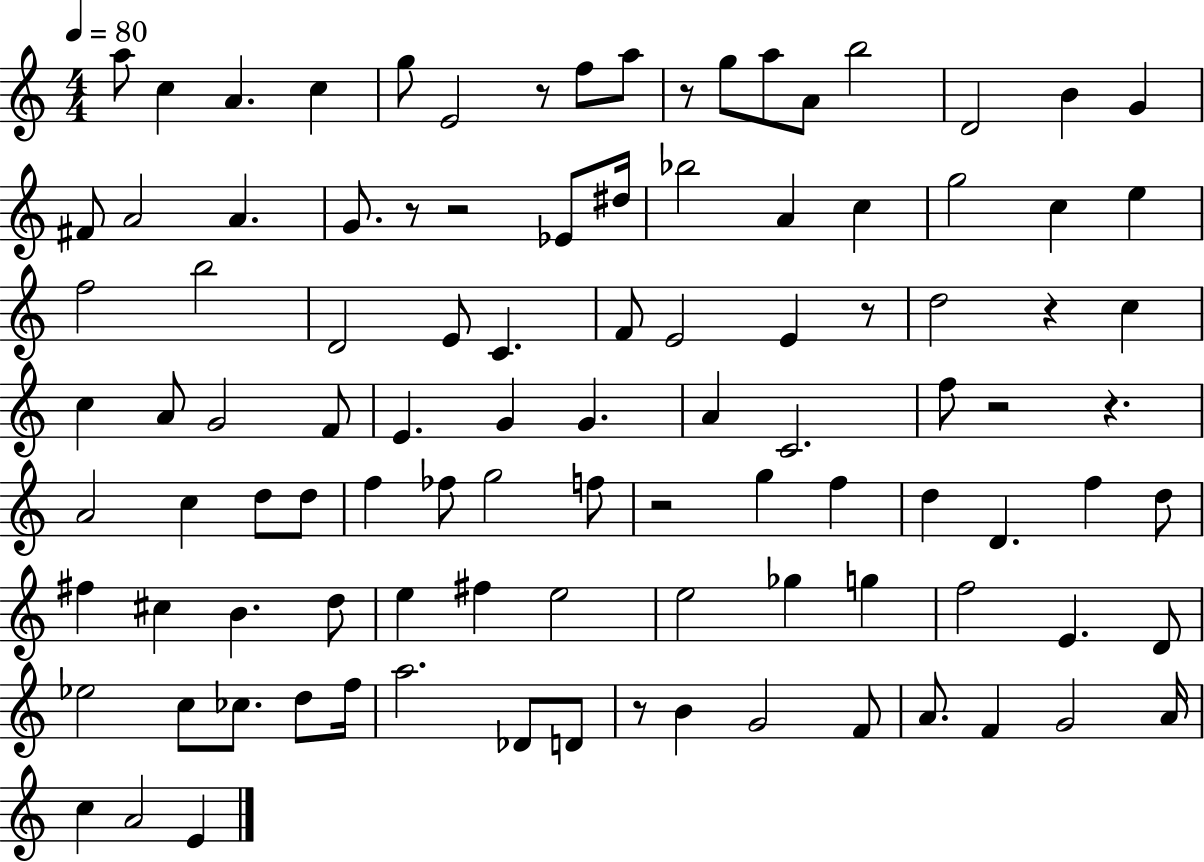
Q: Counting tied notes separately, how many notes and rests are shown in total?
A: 102